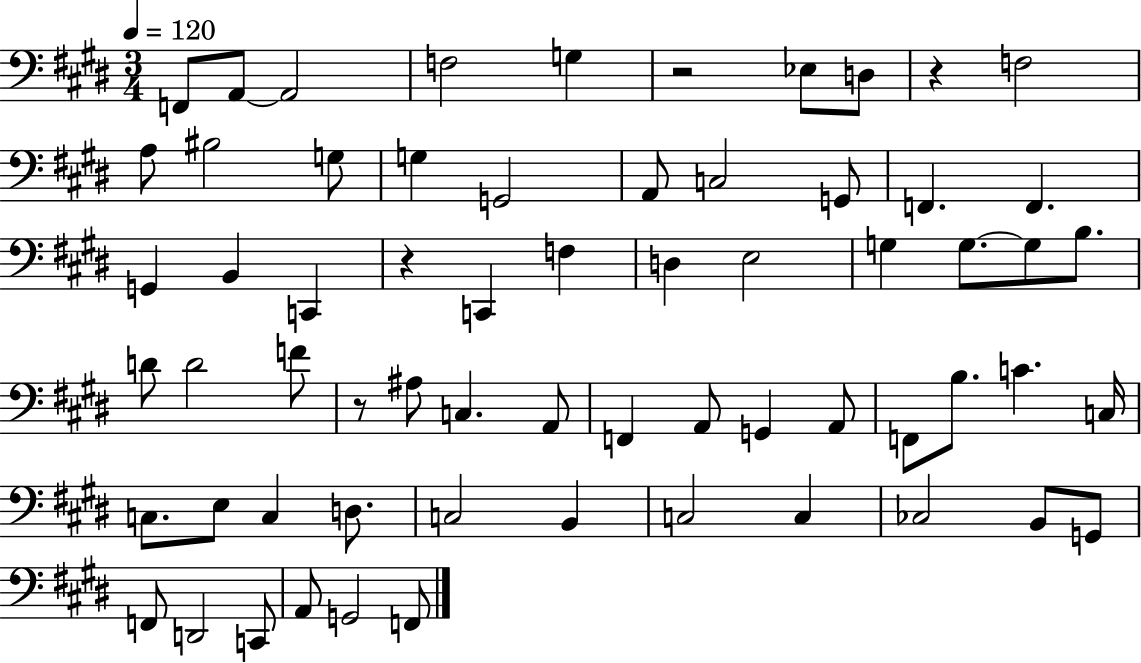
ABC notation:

X:1
T:
M:3/4
L:1/8
Q:1/4=120
K:E clef=bass
=F,, A,,- A,,4 | =F,4 =G,2 | z4 _E, =D, | z2 =F,4 |
A, ^B,4 =G, | =G,2 =G,,4 | A,, =C,4 =G,, | =F,,3 =F,,3 |
=G,,2 B,,2 =C,,2 | z2 =C,,2 =F,2 | =D,2 E,4 | =G,2 =G,3/2- =G, B,3/2 |
=D =D4 =F | z ^A, =C,3 =A,, | =F,,2 A,, =G,,2 A,, | =F,, B,3/2 =C3 =C,/2 |
=C,3/2 E, =C,2 =D,3/2 | =C,4 B,,2 | =C,4 =C,2 | _C,4 B,, =G,, |
=F,, =D,,4 =C,, | A,, =G,,4 =F,, |]